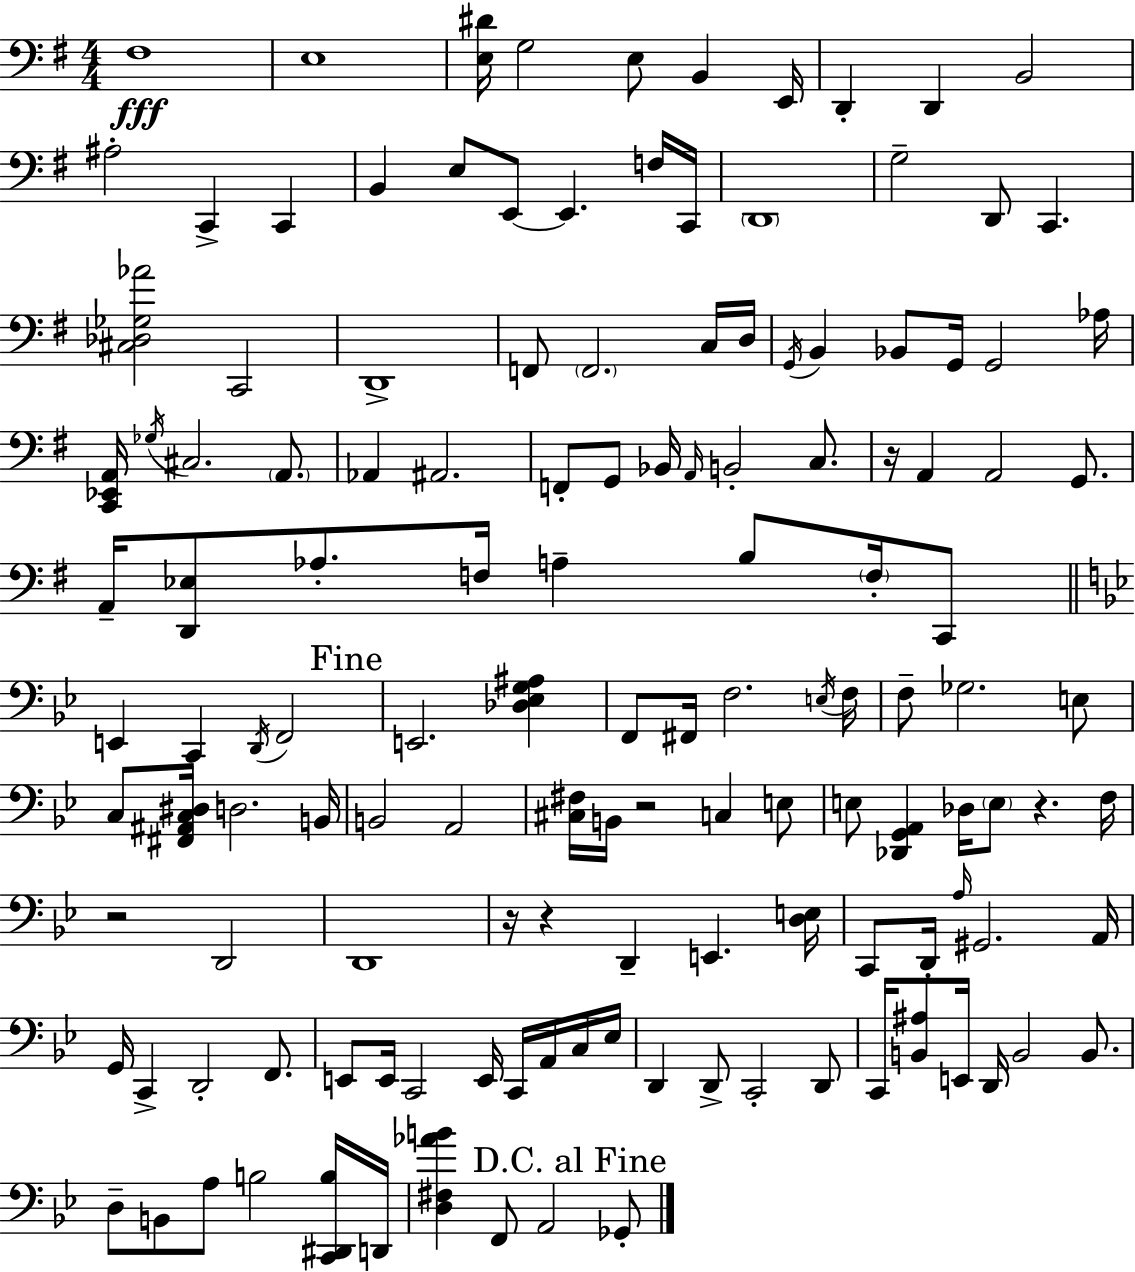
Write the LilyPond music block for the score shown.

{
  \clef bass
  \numericTimeSignature
  \time 4/4
  \key g \major
  fis1\fff | e1 | <e dis'>16 g2 e8 b,4 e,16 | d,4-. d,4 b,2 | \break ais2-. c,4-> c,4 | b,4 e8 e,8~ e,4. f16 c,16 | \parenthesize d,1 | g2-- d,8 c,4. | \break <cis des ges aes'>2 c,2 | d,1-> | f,8 \parenthesize f,2. c16 d16 | \acciaccatura { g,16 } b,4 bes,8 g,16 g,2 aes16 | \break <c, ees, a,>16 \acciaccatura { ges16 } cis2. \parenthesize a,8. | aes,4 ais,2. | f,8-. g,8 bes,16 \grace { a,16 } b,2-. c8. | r16 a,4 a,2 g,8. | \break a,16-- <d, ees>8 aes8.-. f16 a4-- b8 \parenthesize f16-. c,8 | \bar "||" \break \key bes \major e,4 c,4 \acciaccatura { d,16 } f,2 | \once \override Score.RehearsalMark.break-visibility = #begin-of-line-invisible \once \override Score.RehearsalMark.self-alignment-X = #RIGHT \mark "Fine" e,2. <des ees g ais>4 | f,8 fis,16 f2. \acciaccatura { e16 } f16 | f8-- ges2. e8 | \break c8 <fis, ais, c dis>16 d2. b,16 | b,2 a,2 | <cis fis>16 b,16 r2 c4 e8 | e8 <des, g, a,>4 des16 \parenthesize e8 r4. f16 | \break r2 d,2 | d,1 | r16 r4 d,4-- e,4. <d e>16 | c,8 d,16-. \grace { a16 } gis,2. a,16 | \break g,16 c,4-> d,2-. f,8. | e,8 e,16 c,2 e,16 c,16 a,16 c16 ees16 | d,4 d,8-> c,2-. d,8 | c,16 <b, ais>8 e,16 d,16 b,2 b,8. | \break d8-- b,8 a8 b2 <c, dis, b>16 d,16 | <d fis aes' b'>4 f,8 a,2 ges,8-. | \once \override Score.RehearsalMark.break-visibility = #begin-of-line-invisible \once \override Score.RehearsalMark.self-alignment-X = #RIGHT \mark "D.C. al Fine" \bar "|."
}